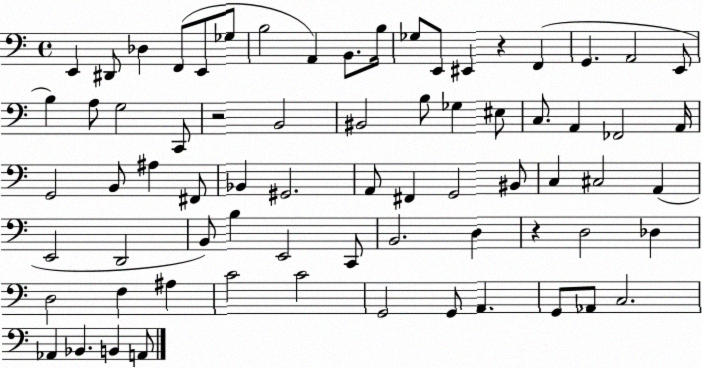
X:1
T:
M:C
L:1/8
K:C clef=bass
E,,2 ^D,, _D,2 (F,, E,, _G, | B,4 A,,2) B,,3/2 B,/2 | _G, E,, ^E,,2 z2 (F,,2 | G,,3 A,,4 E,, |
B,2) A, G,4 C,, | z4 B,,4 | ^B,,4 =B, _G,2 ^E, | C,3/2 A,,2 _F,,4 A,,/2 |
G,,4 B,, ^A,2 ^F,, | _B,,2 ^G,,6 | A,, ^F,,2 G,,4 ^B,, | C,2 ^C,4 (A,,2 |
E,,4 D,,4 | B,,) B,2 E,,4 C,, | B,,6 D,2 | z2 D,4 _D,2 |
D,4 F,2 ^A,2 | C4 C4 | G,,4 G,, A,,3 | G,, _A,, C,6 |
_A,,2 _B,,3 =B,,2 =A,, |]